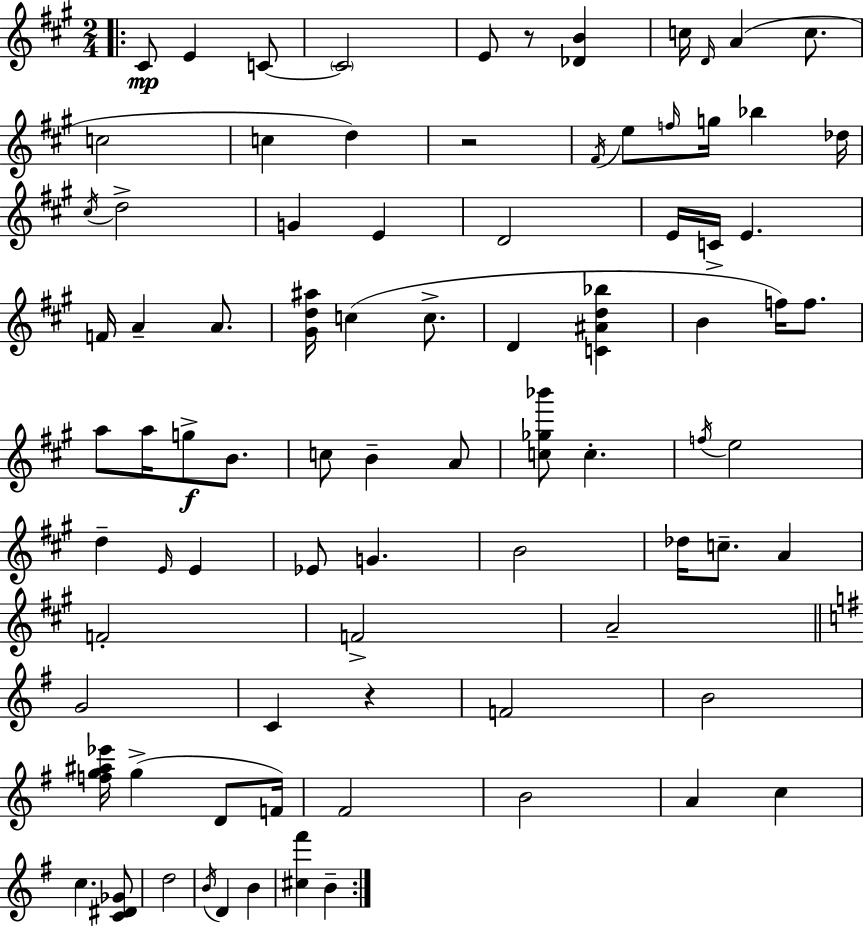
C#4/e E4/q C4/e C4/h E4/e R/e [Db4,B4]/q C5/s {D4/s} A4/q C5/e. C5/h C5/q D5/q R/h {F#4/s} E5/e {F5/s} G5/s Bb5/q Db5/s {C#5/s} D5/h G4/q E4/q D4/h E4/s C4/s E4/q. F4/s A4/q A4/e. [G#4,D5,A#5]/s C5/q C5/e. D4/q [C4,A#4,D5,Bb5]/q B4/q F5/s F5/e. A5/e A5/s G5/e B4/e. C5/e B4/q A4/e [C5,Gb5,Bb6]/e C5/q. {F5/s} E5/h D5/q {E4/s} E4/q Eb4/e G4/q. B4/h Db5/s C5/e. A4/q F4/h F4/h A4/h G4/h C4/q R/q F4/h B4/h [F5,G5,A#5,Eb6]/s G5/q D4/e F4/s F#4/h B4/h A4/q C5/q C5/q. [C4,D#4,Gb4]/e D5/h {B4/s} D4/q B4/q [C#5,F#6]/q B4/q